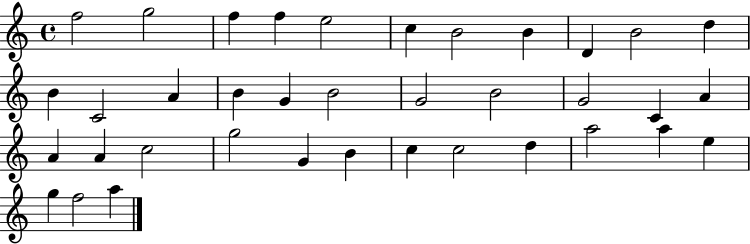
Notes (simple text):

F5/h G5/h F5/q F5/q E5/h C5/q B4/h B4/q D4/q B4/h D5/q B4/q C4/h A4/q B4/q G4/q B4/h G4/h B4/h G4/h C4/q A4/q A4/q A4/q C5/h G5/h G4/q B4/q C5/q C5/h D5/q A5/h A5/q E5/q G5/q F5/h A5/q